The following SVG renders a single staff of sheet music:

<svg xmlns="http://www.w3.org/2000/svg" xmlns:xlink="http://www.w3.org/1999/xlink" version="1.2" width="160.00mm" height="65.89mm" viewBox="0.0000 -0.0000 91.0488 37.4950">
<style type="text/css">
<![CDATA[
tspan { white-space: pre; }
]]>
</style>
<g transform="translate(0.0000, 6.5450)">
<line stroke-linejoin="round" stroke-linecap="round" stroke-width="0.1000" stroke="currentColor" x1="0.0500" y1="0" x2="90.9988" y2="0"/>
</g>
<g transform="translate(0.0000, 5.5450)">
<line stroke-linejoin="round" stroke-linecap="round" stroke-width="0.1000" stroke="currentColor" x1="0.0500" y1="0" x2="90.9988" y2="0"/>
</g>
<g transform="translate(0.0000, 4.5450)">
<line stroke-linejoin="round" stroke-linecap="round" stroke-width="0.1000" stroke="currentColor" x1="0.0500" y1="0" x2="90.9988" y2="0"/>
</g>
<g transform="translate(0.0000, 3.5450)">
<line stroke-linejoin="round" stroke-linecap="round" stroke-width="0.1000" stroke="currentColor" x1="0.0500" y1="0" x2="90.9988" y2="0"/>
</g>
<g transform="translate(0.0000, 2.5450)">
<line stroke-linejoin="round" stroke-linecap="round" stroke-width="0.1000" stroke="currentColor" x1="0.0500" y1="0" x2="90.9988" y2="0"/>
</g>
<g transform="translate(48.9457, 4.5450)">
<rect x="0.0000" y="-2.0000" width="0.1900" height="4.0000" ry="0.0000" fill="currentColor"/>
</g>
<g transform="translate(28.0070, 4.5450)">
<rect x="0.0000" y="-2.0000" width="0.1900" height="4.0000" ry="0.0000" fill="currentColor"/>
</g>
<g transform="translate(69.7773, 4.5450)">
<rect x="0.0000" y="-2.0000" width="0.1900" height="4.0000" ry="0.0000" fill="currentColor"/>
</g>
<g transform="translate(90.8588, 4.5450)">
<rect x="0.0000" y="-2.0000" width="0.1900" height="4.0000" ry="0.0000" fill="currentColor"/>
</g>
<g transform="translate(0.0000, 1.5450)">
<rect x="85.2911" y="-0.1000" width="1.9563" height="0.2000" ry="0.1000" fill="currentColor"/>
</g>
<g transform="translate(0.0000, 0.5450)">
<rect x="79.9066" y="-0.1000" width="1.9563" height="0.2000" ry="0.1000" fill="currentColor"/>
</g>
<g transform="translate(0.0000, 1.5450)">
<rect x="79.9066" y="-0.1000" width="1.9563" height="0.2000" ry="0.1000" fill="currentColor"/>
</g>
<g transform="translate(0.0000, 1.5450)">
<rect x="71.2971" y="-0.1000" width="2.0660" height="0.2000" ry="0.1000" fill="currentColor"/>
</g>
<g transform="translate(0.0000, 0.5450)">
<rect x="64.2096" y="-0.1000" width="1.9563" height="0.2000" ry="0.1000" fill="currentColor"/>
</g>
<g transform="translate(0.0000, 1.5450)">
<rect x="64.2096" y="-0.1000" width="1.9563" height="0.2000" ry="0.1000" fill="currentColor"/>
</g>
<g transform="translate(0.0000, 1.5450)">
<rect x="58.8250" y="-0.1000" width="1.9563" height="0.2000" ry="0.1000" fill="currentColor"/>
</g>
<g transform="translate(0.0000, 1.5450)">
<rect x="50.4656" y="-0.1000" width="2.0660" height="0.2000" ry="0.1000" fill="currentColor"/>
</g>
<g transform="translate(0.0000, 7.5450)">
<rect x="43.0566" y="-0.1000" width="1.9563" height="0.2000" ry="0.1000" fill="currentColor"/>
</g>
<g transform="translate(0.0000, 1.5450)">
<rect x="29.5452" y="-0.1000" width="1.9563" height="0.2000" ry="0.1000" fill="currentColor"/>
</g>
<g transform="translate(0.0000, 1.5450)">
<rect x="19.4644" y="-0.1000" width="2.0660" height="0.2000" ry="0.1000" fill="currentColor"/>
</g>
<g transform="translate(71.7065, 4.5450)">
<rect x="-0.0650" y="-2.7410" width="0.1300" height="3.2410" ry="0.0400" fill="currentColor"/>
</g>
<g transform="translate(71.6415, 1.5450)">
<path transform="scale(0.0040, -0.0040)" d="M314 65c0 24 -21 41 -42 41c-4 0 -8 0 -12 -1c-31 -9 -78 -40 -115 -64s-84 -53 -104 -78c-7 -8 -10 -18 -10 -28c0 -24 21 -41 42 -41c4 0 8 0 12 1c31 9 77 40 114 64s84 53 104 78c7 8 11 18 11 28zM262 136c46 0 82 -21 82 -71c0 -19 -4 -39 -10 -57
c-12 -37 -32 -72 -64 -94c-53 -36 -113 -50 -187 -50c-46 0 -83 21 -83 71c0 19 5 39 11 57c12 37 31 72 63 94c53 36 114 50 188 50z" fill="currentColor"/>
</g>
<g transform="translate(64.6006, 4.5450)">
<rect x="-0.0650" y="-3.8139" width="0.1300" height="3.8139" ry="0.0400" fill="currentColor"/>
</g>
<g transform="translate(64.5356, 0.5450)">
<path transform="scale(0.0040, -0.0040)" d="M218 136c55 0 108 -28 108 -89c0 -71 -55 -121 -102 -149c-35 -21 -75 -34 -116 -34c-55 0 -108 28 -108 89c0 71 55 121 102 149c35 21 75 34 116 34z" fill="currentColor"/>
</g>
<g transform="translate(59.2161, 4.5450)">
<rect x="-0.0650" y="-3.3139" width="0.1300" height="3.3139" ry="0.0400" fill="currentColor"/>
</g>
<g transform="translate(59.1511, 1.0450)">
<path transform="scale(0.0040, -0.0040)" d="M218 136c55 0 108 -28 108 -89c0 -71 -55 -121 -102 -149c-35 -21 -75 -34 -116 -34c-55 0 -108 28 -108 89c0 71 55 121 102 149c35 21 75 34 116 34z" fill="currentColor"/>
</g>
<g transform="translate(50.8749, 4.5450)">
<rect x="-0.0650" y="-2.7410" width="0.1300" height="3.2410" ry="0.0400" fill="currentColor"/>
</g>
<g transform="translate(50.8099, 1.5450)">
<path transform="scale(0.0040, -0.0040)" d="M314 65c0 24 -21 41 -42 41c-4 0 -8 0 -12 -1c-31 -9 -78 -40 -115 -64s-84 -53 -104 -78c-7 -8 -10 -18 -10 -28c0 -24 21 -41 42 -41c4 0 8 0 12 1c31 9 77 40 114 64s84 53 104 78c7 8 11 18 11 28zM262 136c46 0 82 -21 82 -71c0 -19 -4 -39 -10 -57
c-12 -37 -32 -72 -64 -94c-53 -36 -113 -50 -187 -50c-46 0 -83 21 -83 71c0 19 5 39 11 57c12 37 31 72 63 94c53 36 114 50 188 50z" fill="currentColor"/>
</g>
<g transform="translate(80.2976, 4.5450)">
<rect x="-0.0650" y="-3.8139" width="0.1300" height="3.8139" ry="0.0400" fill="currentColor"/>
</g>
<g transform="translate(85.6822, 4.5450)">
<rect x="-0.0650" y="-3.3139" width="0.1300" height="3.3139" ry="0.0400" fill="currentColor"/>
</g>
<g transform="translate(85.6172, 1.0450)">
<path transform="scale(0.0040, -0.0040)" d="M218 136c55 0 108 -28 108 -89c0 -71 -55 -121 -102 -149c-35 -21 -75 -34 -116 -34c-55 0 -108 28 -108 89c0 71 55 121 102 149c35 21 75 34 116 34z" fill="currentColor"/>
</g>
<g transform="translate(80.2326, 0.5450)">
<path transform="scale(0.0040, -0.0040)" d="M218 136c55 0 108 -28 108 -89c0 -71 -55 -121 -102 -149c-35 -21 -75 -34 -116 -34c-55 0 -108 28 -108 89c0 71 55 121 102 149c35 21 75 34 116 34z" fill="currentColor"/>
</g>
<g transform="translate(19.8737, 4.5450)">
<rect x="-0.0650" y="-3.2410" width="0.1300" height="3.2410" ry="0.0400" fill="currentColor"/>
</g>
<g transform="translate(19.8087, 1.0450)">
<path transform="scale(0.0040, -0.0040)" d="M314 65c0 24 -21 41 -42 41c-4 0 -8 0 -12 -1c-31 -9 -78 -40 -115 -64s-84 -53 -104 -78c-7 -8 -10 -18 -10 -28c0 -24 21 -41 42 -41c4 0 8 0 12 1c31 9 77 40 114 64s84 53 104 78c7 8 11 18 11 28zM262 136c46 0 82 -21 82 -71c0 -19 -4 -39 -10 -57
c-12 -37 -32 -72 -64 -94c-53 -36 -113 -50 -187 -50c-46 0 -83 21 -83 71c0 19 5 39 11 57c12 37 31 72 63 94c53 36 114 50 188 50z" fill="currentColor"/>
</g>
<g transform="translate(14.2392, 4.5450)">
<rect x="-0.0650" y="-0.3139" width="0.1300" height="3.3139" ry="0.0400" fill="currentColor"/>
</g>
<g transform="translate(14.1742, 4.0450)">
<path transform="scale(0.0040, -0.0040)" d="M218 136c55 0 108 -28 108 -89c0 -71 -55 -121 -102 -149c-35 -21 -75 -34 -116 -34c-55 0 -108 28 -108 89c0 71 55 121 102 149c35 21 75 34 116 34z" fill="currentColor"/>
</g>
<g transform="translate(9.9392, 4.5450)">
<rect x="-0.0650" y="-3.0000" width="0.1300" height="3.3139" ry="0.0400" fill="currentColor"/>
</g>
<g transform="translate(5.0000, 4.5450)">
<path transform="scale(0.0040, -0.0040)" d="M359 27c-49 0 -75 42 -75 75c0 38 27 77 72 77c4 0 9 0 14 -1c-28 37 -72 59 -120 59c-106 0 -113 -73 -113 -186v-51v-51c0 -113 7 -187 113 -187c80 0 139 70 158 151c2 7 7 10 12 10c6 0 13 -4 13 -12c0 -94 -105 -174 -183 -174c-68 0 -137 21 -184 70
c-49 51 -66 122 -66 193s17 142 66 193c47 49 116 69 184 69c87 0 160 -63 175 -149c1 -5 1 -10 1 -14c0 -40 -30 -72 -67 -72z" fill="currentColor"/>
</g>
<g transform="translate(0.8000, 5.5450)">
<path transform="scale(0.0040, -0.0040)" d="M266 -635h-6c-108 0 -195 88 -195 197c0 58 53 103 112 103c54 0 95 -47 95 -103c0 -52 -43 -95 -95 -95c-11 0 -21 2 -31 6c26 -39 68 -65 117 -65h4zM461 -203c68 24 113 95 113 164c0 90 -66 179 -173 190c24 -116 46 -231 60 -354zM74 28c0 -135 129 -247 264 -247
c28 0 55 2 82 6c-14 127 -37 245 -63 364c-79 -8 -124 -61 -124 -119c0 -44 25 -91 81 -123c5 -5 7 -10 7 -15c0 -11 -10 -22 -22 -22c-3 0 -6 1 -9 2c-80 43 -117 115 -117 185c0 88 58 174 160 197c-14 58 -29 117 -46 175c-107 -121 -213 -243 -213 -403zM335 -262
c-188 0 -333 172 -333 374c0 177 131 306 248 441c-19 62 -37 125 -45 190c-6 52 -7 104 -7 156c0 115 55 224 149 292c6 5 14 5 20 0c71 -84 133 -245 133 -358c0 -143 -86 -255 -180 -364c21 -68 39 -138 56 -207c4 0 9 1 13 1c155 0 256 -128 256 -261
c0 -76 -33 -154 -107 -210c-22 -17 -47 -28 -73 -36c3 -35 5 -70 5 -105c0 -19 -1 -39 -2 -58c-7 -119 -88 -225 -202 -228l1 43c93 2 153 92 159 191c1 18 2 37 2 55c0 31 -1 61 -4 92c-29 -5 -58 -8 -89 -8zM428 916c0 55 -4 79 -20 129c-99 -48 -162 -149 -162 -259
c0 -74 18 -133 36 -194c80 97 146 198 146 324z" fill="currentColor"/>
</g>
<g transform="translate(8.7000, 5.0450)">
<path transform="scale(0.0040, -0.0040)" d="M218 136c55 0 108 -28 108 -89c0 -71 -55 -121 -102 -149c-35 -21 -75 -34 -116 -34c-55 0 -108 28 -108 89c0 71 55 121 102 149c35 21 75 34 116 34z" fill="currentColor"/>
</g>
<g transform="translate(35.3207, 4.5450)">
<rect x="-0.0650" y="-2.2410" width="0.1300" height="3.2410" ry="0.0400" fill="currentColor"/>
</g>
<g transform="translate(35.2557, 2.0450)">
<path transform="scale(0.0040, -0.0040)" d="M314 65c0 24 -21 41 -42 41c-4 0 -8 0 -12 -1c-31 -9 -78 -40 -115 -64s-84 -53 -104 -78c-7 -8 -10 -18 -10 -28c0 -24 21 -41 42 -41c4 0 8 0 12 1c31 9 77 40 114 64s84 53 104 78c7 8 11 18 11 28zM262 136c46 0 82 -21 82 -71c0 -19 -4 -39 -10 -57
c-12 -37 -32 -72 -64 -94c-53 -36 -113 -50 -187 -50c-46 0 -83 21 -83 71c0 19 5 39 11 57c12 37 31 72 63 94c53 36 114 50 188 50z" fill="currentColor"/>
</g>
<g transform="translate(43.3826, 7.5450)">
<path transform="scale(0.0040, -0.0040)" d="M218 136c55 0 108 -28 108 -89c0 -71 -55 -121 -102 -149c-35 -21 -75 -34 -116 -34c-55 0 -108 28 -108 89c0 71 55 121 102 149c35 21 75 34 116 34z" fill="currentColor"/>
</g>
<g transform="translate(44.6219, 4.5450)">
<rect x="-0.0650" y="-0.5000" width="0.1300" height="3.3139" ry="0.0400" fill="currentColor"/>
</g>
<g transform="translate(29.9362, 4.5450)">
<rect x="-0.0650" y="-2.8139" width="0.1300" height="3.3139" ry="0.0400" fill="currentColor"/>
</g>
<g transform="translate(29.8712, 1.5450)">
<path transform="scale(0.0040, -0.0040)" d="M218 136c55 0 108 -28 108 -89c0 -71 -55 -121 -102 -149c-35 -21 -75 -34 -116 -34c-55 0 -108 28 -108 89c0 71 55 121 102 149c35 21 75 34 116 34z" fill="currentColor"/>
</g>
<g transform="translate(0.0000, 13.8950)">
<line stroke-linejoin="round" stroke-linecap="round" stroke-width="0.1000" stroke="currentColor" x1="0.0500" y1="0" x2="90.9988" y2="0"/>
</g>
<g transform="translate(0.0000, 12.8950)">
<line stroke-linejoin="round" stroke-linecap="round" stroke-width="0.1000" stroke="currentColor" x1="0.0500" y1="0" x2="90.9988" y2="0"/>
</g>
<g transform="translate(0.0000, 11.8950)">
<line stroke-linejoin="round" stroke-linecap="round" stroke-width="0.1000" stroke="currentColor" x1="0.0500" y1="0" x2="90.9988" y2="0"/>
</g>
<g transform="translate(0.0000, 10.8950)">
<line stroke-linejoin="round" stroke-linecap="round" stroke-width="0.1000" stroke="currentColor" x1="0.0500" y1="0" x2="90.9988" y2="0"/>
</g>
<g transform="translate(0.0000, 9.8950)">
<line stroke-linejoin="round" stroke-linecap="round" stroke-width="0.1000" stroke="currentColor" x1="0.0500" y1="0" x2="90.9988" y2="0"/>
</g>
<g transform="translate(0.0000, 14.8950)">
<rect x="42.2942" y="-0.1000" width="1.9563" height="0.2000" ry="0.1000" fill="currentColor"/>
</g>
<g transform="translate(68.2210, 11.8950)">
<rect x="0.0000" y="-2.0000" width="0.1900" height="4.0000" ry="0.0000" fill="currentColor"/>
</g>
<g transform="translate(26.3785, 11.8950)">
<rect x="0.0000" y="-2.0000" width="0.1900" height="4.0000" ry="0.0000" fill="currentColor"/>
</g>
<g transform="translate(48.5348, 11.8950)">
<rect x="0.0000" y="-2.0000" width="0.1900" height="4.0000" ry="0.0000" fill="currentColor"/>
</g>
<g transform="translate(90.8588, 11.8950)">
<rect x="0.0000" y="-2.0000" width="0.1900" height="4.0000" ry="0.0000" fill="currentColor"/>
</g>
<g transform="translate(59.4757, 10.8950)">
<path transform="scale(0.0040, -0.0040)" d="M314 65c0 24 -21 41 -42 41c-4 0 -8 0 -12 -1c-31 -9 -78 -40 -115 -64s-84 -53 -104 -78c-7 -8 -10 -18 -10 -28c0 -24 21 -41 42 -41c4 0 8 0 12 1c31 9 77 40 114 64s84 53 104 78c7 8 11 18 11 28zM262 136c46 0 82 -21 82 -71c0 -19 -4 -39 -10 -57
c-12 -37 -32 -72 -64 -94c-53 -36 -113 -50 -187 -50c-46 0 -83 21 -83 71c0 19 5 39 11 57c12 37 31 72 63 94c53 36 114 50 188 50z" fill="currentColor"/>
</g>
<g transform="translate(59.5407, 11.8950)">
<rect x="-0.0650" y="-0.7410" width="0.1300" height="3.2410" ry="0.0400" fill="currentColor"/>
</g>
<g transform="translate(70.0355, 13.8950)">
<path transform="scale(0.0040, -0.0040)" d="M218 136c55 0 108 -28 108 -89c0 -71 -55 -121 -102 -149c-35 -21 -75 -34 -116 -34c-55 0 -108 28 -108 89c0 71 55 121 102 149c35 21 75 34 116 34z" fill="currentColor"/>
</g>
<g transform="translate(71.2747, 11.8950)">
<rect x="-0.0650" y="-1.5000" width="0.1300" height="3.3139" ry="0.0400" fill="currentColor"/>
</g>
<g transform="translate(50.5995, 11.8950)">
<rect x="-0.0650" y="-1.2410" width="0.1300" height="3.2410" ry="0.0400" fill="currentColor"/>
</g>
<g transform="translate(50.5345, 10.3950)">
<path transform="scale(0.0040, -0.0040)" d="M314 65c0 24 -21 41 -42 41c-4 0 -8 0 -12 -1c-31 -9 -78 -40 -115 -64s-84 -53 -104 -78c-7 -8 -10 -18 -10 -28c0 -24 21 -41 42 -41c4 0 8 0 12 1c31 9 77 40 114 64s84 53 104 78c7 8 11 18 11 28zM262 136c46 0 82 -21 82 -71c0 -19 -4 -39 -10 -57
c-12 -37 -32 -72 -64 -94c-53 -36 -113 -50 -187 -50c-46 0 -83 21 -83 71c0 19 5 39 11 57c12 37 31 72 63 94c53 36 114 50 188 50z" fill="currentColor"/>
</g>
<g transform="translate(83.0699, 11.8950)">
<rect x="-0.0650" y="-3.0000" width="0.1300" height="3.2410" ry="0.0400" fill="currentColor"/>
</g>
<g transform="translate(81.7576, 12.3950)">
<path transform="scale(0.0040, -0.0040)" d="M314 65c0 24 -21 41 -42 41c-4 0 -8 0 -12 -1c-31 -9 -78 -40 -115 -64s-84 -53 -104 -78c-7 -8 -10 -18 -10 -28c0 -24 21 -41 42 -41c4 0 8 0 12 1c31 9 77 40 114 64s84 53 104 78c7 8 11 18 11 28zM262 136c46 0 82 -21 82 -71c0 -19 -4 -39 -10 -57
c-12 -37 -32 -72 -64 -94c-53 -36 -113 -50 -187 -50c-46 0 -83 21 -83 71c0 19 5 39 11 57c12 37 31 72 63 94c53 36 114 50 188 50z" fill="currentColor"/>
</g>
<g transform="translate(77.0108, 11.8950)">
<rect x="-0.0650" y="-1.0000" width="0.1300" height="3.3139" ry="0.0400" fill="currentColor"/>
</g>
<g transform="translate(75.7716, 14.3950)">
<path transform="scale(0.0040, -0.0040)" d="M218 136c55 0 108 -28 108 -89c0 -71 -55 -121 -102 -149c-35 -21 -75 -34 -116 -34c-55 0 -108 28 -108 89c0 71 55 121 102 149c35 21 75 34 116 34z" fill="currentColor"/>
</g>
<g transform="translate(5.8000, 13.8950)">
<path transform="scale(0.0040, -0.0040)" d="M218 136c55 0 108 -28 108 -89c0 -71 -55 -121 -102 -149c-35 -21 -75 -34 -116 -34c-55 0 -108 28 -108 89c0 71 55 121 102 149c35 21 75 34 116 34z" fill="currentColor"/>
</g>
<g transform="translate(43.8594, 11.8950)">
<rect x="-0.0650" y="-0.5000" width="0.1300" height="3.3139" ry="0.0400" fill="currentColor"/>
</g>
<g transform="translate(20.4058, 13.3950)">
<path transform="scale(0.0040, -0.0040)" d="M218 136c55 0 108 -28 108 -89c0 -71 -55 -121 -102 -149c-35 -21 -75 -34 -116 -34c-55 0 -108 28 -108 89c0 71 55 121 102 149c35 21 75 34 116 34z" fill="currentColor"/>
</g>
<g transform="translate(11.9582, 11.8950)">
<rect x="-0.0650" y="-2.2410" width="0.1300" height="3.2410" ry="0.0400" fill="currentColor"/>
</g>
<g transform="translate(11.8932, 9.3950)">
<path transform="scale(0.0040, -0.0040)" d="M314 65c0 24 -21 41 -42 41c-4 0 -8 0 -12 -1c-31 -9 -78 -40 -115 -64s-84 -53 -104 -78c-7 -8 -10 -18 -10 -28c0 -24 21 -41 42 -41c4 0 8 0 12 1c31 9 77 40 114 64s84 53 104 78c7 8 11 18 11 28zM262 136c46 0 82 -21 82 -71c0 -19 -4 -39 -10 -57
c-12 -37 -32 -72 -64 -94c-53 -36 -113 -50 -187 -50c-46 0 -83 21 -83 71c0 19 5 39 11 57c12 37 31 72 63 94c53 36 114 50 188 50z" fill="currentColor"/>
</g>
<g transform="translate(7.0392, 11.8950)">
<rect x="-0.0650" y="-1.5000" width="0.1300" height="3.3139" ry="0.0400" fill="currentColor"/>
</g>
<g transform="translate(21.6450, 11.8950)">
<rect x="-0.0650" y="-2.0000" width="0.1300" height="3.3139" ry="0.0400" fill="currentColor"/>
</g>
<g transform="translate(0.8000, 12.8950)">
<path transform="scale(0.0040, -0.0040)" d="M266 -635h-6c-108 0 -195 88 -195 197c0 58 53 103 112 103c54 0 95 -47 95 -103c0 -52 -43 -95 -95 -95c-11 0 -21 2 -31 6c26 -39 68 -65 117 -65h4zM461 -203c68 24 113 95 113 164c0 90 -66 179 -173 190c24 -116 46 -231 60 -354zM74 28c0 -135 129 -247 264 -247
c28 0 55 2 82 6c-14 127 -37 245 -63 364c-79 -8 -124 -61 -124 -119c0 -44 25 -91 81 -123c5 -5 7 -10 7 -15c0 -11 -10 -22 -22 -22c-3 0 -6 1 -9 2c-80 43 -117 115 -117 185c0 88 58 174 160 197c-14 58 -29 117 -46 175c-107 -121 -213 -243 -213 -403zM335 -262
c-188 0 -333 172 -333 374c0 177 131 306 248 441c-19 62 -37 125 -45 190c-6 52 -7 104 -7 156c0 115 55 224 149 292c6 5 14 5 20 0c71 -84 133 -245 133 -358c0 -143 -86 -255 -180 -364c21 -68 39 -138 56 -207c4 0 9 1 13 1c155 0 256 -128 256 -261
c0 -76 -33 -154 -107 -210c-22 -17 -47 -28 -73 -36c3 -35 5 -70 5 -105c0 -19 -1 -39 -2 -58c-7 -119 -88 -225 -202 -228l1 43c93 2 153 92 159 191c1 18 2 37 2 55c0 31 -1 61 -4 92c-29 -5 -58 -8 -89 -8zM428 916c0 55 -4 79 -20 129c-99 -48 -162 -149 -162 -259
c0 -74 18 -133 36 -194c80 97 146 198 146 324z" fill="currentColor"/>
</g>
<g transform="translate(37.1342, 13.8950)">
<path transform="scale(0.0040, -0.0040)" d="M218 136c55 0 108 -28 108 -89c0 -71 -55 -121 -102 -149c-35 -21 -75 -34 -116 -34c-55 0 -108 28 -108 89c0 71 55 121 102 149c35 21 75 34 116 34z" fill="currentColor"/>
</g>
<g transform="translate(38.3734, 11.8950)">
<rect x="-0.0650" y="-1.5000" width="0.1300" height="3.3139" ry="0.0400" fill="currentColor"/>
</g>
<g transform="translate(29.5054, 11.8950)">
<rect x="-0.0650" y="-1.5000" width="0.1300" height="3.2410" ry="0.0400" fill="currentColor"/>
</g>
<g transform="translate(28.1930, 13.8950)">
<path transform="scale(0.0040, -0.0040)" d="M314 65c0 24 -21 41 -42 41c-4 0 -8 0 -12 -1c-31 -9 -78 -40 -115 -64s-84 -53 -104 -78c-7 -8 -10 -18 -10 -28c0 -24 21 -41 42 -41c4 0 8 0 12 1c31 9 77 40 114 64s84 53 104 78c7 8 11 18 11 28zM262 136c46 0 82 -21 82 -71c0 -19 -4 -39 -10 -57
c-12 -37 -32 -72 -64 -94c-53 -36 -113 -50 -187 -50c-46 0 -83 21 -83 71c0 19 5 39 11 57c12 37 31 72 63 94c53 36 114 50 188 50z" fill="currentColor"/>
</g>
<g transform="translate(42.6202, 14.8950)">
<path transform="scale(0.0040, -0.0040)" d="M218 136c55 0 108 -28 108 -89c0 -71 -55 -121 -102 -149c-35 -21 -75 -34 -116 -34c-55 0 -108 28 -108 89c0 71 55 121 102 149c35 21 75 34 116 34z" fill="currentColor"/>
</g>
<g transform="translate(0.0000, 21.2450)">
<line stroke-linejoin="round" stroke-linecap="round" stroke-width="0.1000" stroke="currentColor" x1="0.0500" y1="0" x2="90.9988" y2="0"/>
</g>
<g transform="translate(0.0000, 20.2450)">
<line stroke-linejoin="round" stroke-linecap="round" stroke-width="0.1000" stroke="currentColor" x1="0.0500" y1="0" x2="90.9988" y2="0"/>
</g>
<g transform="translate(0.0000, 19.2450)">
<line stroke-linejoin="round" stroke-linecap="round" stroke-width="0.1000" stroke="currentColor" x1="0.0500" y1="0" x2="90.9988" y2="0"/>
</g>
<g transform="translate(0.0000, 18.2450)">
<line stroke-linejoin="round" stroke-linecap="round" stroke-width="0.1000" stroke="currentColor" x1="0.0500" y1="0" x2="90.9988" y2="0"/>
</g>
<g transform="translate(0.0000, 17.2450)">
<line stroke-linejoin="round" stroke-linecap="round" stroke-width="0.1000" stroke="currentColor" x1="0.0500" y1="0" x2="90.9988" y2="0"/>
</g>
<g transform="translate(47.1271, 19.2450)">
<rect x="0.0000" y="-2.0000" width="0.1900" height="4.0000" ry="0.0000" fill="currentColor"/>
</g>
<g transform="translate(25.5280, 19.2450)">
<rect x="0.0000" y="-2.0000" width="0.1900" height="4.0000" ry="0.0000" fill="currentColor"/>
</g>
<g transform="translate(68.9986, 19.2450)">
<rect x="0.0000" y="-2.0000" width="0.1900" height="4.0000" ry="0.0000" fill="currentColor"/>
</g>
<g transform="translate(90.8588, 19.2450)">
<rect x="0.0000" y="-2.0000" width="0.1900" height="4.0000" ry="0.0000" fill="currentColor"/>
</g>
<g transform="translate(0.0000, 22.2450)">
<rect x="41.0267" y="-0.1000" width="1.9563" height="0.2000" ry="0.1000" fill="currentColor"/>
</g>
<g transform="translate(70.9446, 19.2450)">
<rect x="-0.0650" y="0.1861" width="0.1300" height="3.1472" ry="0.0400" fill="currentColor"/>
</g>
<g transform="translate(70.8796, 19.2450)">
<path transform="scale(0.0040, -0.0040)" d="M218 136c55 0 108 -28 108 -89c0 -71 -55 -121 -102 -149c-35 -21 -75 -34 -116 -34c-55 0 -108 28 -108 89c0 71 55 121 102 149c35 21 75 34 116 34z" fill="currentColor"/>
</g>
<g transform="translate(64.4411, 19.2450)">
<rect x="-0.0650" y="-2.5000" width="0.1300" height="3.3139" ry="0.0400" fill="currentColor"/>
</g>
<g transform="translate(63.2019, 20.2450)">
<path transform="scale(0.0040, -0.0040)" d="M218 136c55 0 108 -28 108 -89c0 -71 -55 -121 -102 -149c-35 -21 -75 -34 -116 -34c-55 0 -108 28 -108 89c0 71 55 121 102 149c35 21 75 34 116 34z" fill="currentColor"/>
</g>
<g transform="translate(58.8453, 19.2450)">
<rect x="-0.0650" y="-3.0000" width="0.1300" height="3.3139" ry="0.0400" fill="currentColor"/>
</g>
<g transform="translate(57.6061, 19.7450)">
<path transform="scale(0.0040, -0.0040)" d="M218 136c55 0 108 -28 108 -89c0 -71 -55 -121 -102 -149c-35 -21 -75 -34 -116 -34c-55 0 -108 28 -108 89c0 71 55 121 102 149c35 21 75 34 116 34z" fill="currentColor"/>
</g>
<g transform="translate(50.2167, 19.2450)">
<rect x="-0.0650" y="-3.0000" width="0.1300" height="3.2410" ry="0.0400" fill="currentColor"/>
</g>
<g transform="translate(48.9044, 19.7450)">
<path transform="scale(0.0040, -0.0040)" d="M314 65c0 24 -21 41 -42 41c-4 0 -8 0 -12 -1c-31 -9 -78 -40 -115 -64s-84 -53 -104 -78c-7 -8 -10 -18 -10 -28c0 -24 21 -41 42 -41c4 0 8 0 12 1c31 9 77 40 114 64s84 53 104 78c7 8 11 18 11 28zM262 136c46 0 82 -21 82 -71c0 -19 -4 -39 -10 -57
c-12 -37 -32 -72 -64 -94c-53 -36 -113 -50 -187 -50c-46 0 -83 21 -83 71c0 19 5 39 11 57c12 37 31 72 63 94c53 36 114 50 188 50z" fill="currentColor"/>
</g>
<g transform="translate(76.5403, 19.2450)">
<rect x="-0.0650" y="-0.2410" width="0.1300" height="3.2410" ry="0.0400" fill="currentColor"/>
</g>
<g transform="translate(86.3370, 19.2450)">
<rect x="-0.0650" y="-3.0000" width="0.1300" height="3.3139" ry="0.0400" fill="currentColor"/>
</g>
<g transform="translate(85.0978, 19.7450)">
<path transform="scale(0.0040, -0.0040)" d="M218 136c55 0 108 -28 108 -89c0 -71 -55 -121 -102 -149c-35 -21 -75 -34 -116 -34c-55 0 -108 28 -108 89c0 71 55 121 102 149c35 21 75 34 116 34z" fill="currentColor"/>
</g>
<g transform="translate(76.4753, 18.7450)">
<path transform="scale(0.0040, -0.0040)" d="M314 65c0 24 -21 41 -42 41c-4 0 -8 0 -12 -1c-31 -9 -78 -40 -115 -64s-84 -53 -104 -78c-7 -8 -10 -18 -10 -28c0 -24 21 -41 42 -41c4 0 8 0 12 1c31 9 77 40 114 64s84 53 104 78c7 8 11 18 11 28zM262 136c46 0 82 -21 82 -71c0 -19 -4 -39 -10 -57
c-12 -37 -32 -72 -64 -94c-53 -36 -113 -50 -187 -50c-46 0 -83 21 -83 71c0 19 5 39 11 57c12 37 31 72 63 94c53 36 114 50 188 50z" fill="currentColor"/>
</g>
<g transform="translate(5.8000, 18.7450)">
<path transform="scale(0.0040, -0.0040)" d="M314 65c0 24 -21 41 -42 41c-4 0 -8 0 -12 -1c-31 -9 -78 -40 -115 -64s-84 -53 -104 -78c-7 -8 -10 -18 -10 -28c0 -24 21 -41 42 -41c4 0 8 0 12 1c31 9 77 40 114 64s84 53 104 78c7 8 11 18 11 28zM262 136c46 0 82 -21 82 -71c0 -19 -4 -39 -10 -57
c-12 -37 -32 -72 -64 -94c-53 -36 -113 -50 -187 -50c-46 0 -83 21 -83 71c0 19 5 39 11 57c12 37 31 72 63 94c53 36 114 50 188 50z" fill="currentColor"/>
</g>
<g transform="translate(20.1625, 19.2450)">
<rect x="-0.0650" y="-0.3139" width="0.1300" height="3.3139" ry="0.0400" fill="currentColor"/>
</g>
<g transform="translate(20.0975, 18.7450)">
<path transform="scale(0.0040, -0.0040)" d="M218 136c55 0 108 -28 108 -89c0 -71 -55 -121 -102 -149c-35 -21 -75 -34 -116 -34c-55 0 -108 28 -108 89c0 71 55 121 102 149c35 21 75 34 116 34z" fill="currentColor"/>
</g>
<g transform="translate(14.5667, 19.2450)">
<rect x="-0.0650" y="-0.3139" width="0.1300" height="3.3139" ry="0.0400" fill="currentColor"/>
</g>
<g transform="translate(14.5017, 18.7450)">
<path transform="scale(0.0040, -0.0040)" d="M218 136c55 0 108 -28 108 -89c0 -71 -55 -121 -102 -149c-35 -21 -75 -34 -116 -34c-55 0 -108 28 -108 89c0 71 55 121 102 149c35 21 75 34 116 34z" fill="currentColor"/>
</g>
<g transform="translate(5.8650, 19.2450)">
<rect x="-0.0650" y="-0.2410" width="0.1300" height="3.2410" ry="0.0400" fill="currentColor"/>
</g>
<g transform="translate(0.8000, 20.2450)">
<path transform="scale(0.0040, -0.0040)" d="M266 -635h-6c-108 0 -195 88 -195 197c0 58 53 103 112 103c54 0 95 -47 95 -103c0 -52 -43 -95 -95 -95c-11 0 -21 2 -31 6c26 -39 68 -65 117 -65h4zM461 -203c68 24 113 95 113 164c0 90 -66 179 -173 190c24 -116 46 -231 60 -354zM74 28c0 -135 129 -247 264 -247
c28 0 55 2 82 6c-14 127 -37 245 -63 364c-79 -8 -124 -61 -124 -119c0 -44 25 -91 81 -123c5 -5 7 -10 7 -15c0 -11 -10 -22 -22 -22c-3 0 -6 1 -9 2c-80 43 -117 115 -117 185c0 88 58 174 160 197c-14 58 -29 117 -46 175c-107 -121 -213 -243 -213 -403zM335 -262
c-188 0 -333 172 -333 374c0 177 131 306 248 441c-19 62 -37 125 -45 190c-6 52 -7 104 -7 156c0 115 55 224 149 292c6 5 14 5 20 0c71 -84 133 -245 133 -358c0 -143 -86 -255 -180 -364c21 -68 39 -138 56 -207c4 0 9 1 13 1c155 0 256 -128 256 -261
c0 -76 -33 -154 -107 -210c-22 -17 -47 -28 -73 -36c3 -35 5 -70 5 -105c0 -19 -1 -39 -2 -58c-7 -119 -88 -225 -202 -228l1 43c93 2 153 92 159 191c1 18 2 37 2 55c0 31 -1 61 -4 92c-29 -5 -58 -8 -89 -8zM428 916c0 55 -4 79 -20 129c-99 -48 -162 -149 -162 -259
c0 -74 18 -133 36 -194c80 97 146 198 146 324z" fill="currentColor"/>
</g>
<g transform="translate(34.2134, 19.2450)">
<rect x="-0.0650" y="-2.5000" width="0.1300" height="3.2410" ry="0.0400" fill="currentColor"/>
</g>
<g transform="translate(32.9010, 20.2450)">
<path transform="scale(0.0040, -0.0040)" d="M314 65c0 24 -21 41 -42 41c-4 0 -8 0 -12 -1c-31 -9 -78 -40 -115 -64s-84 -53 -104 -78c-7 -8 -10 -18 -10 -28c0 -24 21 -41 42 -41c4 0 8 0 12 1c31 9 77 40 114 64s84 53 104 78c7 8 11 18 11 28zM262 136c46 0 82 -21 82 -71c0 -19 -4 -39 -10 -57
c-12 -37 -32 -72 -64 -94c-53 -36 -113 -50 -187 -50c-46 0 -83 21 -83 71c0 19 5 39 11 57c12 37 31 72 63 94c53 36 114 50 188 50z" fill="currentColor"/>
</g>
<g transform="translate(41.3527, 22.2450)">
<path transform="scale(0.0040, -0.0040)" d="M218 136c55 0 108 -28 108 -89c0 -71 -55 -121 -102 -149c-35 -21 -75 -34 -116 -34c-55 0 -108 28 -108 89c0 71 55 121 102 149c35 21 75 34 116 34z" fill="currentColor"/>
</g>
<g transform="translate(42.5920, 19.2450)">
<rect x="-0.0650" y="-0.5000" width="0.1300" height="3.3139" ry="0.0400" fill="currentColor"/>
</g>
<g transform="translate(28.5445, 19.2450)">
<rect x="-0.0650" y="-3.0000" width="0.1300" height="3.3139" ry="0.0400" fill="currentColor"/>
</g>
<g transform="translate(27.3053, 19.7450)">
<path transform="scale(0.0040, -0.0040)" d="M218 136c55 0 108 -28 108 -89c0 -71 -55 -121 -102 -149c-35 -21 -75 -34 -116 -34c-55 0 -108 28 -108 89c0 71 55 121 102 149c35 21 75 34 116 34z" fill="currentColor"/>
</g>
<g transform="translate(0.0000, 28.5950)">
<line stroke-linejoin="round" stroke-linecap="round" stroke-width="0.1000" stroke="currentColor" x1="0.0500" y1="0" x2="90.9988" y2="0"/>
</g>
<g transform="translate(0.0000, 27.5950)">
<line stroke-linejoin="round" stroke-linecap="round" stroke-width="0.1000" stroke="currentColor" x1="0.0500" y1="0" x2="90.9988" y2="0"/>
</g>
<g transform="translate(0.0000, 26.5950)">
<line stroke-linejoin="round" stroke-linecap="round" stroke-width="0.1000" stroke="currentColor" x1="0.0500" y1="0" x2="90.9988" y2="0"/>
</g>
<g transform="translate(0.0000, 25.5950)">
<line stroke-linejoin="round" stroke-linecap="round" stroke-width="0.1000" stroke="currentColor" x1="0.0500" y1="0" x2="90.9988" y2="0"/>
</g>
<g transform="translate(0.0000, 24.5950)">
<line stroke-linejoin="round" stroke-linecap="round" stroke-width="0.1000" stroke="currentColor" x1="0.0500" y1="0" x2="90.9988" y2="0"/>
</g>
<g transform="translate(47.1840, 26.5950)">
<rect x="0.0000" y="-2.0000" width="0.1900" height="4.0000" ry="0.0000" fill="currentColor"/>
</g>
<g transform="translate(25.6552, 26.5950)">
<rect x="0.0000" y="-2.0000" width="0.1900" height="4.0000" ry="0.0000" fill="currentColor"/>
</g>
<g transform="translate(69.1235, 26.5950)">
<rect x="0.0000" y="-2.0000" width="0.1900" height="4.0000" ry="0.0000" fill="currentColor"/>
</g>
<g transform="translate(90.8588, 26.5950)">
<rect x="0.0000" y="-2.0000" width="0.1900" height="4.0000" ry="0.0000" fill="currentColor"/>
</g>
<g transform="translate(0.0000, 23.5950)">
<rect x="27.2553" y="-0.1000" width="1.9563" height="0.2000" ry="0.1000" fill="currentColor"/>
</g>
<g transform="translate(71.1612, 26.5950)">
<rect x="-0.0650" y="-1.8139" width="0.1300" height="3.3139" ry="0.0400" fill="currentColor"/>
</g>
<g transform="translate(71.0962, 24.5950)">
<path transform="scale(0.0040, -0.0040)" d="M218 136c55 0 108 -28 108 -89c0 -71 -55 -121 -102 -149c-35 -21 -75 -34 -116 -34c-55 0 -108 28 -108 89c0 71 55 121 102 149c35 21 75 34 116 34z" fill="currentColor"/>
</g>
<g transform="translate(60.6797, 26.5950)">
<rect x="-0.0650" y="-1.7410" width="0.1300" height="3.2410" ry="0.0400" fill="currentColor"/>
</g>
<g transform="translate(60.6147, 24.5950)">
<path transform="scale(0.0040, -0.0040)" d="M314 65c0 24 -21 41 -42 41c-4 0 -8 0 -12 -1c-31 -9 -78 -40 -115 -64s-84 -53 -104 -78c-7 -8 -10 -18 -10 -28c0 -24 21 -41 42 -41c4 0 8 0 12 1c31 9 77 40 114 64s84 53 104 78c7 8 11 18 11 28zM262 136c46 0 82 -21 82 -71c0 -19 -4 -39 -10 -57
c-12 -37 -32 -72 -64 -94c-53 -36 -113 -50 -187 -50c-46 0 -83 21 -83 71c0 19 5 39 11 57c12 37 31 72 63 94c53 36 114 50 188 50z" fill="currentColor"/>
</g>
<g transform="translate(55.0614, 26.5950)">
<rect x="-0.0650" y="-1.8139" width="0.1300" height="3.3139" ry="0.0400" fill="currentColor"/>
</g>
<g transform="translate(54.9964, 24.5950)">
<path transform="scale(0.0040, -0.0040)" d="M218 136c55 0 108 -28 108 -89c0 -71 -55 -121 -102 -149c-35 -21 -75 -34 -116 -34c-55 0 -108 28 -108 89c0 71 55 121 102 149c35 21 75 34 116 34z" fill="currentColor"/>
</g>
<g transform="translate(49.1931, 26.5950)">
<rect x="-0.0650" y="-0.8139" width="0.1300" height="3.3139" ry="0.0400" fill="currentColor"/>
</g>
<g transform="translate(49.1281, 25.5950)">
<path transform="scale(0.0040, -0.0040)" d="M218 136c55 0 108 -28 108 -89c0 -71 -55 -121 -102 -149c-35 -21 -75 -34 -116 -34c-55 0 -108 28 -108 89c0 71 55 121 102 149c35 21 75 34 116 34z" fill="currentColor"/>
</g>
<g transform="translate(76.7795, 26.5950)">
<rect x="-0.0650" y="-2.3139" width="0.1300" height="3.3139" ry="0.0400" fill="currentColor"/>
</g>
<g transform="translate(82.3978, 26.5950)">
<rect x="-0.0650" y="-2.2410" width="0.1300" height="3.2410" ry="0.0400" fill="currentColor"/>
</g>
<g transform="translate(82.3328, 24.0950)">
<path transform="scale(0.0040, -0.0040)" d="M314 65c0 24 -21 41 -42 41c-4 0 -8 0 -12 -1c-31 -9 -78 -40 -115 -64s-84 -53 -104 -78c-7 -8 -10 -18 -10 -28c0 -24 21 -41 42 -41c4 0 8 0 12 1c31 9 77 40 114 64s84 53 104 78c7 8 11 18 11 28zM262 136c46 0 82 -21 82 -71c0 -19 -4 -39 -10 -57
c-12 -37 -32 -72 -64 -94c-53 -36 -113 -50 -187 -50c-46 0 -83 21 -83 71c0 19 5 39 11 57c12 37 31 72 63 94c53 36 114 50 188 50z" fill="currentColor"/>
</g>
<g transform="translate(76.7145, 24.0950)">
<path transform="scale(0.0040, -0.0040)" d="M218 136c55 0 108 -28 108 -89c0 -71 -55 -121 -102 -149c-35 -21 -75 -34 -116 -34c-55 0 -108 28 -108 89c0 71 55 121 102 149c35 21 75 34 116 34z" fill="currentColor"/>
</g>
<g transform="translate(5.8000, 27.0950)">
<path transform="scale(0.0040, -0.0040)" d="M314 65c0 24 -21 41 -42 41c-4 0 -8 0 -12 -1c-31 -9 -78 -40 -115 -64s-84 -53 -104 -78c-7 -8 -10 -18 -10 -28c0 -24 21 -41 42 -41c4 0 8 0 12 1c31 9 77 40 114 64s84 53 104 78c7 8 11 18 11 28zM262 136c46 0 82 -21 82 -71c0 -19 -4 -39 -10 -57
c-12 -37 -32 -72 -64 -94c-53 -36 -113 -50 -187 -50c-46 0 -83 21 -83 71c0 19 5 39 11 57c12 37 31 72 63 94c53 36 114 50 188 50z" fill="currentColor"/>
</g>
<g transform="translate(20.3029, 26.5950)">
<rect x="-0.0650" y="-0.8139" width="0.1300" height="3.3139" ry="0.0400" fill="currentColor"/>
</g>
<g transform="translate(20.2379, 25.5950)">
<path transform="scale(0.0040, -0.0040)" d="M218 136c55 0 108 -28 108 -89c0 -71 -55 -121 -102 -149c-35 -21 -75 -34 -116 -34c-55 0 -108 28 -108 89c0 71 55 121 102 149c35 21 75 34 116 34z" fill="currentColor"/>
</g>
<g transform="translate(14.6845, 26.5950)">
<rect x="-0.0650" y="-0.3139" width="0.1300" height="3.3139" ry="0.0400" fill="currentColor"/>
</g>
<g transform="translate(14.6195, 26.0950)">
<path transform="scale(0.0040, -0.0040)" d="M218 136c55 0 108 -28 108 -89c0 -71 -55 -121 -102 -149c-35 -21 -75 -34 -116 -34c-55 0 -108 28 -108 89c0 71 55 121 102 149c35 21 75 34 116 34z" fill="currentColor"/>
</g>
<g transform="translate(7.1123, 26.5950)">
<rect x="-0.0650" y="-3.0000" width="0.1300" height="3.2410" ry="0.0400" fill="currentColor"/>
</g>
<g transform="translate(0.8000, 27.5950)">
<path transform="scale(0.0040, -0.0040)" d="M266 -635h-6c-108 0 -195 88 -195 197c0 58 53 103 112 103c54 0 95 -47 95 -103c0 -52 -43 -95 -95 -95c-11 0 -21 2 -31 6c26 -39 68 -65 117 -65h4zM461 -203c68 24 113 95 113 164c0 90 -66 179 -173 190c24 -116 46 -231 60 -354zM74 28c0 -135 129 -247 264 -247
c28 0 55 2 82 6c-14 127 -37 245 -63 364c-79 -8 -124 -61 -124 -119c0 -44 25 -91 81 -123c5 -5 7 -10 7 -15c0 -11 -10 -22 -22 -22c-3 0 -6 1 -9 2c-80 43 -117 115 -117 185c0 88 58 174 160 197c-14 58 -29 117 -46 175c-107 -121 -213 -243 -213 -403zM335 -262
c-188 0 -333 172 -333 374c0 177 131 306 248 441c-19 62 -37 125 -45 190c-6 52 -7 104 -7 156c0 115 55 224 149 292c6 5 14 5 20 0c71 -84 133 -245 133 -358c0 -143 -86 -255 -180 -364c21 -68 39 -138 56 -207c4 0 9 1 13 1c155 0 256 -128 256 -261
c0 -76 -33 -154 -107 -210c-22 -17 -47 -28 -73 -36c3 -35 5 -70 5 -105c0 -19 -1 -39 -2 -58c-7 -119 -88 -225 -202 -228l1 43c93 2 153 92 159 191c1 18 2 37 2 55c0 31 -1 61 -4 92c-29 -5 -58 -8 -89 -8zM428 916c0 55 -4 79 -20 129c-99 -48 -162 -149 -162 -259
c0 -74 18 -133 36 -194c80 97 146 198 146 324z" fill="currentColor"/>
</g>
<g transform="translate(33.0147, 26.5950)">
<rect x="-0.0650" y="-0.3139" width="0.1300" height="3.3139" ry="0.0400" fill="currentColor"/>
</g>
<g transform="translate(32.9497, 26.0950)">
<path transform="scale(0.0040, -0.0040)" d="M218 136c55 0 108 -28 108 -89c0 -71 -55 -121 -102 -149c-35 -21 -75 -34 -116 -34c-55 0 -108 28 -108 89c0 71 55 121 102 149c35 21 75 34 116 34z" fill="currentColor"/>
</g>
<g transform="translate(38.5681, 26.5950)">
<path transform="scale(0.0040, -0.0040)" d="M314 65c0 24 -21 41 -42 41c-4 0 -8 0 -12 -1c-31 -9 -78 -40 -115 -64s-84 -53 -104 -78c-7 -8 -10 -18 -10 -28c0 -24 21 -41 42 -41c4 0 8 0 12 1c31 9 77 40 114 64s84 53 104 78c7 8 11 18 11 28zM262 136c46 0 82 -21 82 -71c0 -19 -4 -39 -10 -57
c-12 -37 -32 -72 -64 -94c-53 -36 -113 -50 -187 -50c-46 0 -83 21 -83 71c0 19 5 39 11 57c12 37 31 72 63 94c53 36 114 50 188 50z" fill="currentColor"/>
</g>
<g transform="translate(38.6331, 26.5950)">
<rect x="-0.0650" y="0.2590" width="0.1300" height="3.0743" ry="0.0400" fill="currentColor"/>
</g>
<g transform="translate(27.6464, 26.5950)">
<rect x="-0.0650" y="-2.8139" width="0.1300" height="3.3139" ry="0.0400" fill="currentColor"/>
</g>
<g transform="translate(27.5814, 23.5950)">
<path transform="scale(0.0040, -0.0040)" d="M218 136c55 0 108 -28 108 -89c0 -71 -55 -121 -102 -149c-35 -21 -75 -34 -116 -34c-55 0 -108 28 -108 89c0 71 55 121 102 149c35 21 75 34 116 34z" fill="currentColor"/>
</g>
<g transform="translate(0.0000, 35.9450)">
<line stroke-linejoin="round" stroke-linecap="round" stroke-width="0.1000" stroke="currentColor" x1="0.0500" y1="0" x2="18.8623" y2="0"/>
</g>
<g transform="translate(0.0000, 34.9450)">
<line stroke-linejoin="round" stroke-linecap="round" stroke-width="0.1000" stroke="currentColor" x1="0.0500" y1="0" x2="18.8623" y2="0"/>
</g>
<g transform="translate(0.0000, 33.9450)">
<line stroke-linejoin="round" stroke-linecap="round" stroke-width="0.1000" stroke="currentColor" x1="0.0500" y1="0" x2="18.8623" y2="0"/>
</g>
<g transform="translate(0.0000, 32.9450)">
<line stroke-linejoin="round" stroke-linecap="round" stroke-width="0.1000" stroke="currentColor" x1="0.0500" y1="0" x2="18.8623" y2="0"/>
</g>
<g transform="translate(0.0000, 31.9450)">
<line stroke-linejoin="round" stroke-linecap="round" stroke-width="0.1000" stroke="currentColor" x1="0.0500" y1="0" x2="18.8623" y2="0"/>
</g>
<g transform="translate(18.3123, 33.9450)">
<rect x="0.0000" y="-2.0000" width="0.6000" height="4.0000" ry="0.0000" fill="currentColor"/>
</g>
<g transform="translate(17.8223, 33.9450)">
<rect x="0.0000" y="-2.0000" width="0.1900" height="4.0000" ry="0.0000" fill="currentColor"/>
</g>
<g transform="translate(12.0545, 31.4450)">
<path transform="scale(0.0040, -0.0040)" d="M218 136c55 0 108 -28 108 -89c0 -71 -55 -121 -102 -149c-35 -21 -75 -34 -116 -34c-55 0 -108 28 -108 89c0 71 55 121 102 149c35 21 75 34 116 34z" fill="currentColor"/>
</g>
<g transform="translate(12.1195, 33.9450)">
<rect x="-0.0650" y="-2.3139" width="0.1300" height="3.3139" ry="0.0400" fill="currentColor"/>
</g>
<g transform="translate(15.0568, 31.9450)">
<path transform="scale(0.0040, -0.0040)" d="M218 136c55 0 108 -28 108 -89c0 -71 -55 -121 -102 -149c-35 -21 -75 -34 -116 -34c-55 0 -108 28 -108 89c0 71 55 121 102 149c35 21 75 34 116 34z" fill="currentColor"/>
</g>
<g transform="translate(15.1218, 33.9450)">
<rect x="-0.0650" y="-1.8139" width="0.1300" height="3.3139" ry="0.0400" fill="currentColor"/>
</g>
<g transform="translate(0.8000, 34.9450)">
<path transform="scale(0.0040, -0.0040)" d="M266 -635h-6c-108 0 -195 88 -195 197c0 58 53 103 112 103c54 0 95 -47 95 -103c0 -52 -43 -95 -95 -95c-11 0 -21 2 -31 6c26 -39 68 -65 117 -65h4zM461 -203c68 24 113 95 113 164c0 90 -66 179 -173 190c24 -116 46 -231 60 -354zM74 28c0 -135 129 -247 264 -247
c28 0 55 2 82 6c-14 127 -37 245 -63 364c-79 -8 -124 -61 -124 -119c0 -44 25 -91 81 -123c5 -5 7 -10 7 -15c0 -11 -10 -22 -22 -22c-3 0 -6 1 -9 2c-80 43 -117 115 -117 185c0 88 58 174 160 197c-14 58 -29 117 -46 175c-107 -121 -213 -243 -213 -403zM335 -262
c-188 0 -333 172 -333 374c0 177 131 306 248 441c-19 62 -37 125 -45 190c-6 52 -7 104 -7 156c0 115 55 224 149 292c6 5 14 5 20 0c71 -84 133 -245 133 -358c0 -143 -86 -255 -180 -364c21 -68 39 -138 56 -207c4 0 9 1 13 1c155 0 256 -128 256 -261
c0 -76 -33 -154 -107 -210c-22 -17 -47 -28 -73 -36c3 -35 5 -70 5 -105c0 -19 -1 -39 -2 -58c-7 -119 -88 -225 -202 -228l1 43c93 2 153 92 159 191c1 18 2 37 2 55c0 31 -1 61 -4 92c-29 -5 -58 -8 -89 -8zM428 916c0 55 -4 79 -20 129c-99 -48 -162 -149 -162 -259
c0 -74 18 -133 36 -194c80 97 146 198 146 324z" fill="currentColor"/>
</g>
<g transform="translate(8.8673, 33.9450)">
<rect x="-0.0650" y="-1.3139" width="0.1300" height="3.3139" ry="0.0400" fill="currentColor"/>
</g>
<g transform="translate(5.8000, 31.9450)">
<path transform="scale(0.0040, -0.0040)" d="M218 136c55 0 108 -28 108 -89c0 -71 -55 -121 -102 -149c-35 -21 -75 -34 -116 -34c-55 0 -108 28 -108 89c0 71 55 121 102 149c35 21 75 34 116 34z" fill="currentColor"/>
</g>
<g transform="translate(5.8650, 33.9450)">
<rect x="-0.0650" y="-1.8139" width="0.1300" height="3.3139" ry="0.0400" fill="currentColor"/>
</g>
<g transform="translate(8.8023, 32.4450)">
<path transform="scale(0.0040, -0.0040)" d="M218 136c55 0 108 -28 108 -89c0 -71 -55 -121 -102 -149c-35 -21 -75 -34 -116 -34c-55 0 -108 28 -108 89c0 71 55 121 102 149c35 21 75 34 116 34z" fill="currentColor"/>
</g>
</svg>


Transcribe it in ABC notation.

X:1
T:
M:C
L:1/8
K:C
A2 c2 b4 | a2 g4 C2 | a4 b2 c'2 | a4 c'2 b2 |
E2 g4 F2 | E4 E2 C2 | e4 d4 | E2 D2 A4 |
c4 c2 c2 | A2 G4 C2 | A4 A2 G2 | B2 c4 A2 |
A4 c2 d2 | a2 c2 B4 | d2 f2 f4 | f2 g2 g4 |
f2 e2 g2 f2 |]